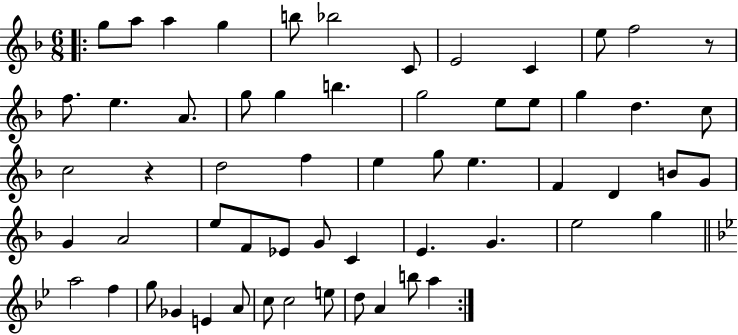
{
  \clef treble
  \numericTimeSignature
  \time 6/8
  \key f \major
  \repeat volta 2 { \bar ".|:" g''8 a''8 a''4 g''4 | b''8 bes''2 c'8 | e'2 c'4 | e''8 f''2 r8 | \break f''8. e''4. a'8. | g''8 g''4 b''4. | g''2 e''8 e''8 | g''4 d''4. c''8 | \break c''2 r4 | d''2 f''4 | e''4 g''8 e''4. | f'4 d'4 b'8 g'8 | \break g'4 a'2 | e''8 f'8 ees'8 g'8 c'4 | e'4. g'4. | e''2 g''4 | \break \bar "||" \break \key bes \major a''2 f''4 | g''8 ges'4 e'4 a'8 | c''8 c''2 e''8 | d''8 a'4 b''8 a''4 | \break }
}